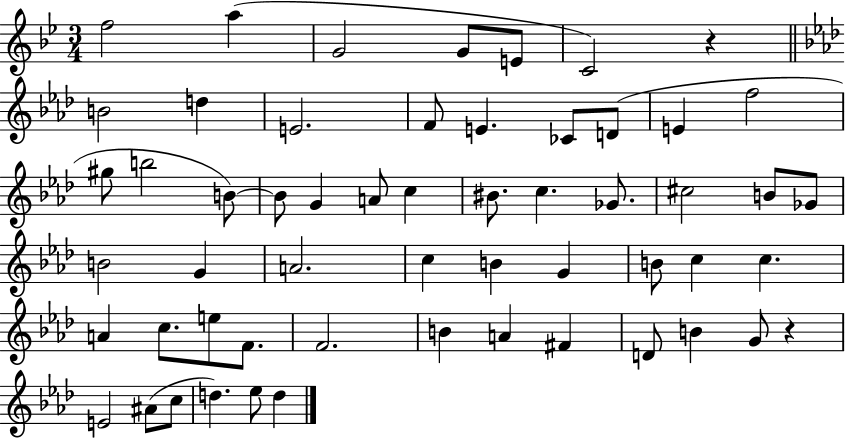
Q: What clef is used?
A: treble